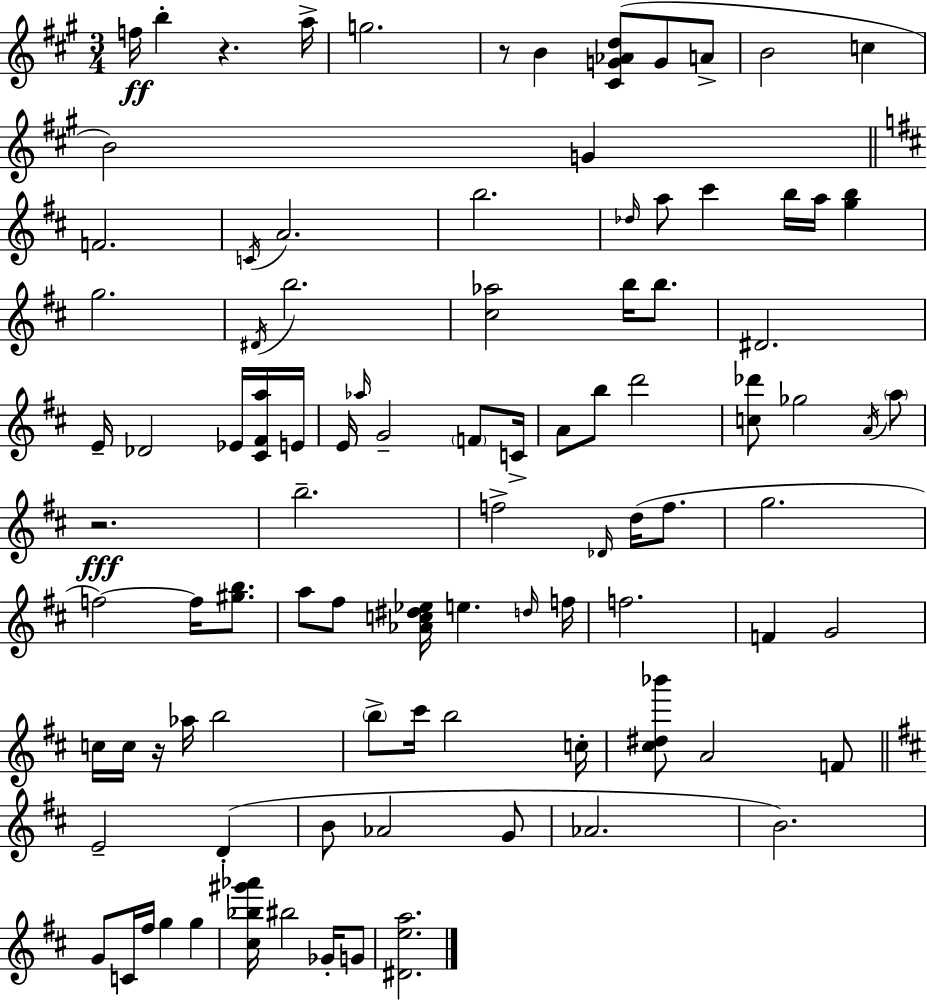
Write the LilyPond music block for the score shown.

{
  \clef treble
  \numericTimeSignature
  \time 3/4
  \key a \major
  f''16\ff b''4-. r4. a''16-> | g''2. | r8 b'4 <cis' g' aes' d''>8( g'8 a'8-> | b'2 c''4 | \break b'2) g'4 | \bar "||" \break \key d \major f'2. | \acciaccatura { c'16 } a'2. | b''2. | \grace { des''16 } a''8 cis'''4 b''16 a''16 <g'' b''>4 | \break g''2. | \acciaccatura { dis'16 } b''2. | <cis'' aes''>2 b''16 b''8. | dis'2. | \break e'16-- des'2 ees'16 <cis' fis' a''>16 e'16 | e'16 \grace { aes''16 } g'2-- \parenthesize f'8 c'16-> | a'8 b''8 d'''2 | <c'' des'''>8 ges''2 \acciaccatura { a'16 } \parenthesize a''8 | \break r2.\fff | b''2.-- | f''2-> \grace { des'16 }( d''16 f''8. | g''2. | \break f''2~) f''16 <gis'' b''>8. | a''8 fis''8 <aes' c'' dis'' ees''>16 e''4. \grace { d''16 } f''16 | f''2. | f'4 g'2 | \break c''16 c''16 r16 aes''16 b''2 | \parenthesize b''8-> cis'''16 b''2 c''16-. | <cis'' dis'' bes'''>8 a'2 f'8 | \bar "||" \break \key b \minor e'2-- d'4-.( | b'8 aes'2 g'8 | aes'2. | b'2.) | \break g'8 c'16 fis''16 g''4 g''4 | <cis'' bes'' gis''' aes'''>16 bis''2 ges'16-. g'8 | <dis' e'' a''>2. | \bar "|."
}